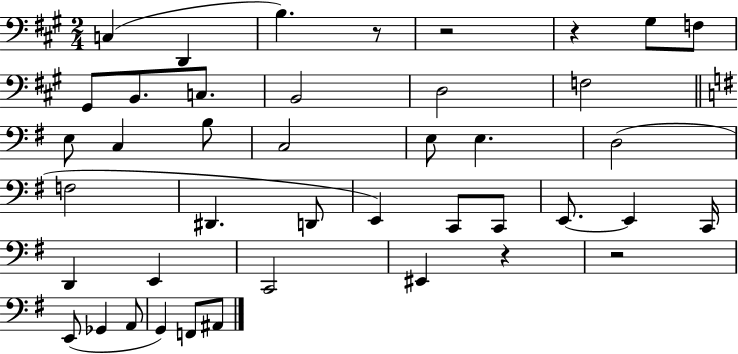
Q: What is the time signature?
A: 2/4